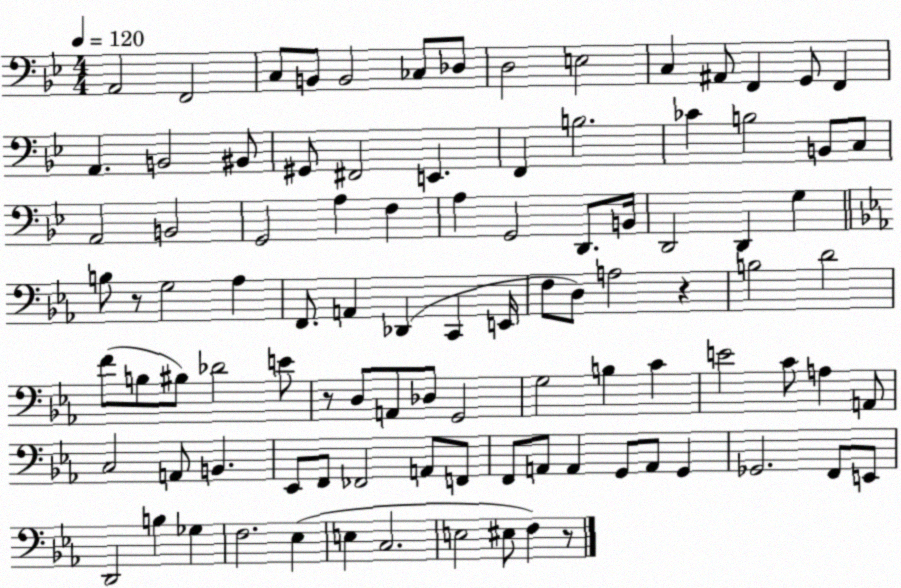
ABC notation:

X:1
T:
M:4/4
L:1/8
Q:1/4=120
K:Bb clef=bass
A,,4 F,,4 | C, =B,, =B,,4 _C, _D, | D,4 =E,4 | C,2 ^A,, F,,2 G,, F,,2 |
A,,3 =B,,4 ^B,, | ^G,, ^F,,4 =E,,3 | F,,2 =B,6 | _C2 =B,4 =B,, =C, |
A,,4 =B,,4 | G,,4 A,2 F,2 | A,2 G,,4 D,,3/2 =B,,/2 | D,,4 D,,2 G,2 ||
K:Eb clef=bass
=B, z G,4 A,2 | F,,3/2 =A,,2 (_D,,2 C,,2 =E,,/2 | F, D,) =A,4 z2 | =B,4 D4 |
(F =B, ^B,) _D4 =E | z D, =A,, _D, G,,4 | G,4 =B,2 C2 | =E4 C =A,2 =A,, |
C,4 =A,, =B,,3 | E,, F,, _F,,4 =A,, =F,, | F,, =A,, =A,,2 G,, =A,, G,,2 | _G,,6 F,, =E,, |
D,,4 =B,2 _G,2 | F,6 (E,2 | =E,2 C,6 | =E,4 ^E, F,2) z |]